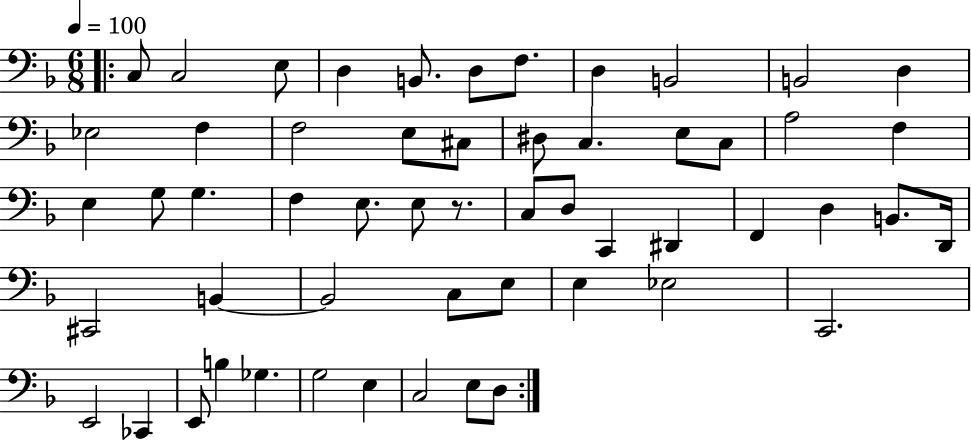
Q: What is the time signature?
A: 6/8